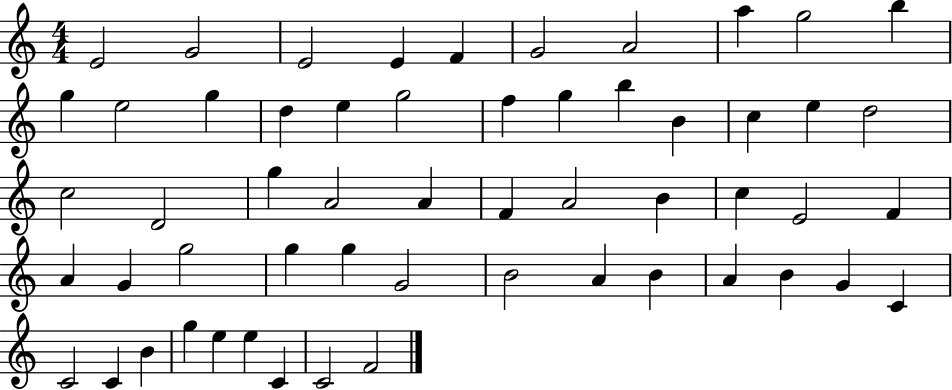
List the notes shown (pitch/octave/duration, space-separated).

E4/h G4/h E4/h E4/q F4/q G4/h A4/h A5/q G5/h B5/q G5/q E5/h G5/q D5/q E5/q G5/h F5/q G5/q B5/q B4/q C5/q E5/q D5/h C5/h D4/h G5/q A4/h A4/q F4/q A4/h B4/q C5/q E4/h F4/q A4/q G4/q G5/h G5/q G5/q G4/h B4/h A4/q B4/q A4/q B4/q G4/q C4/q C4/h C4/q B4/q G5/q E5/q E5/q C4/q C4/h F4/h